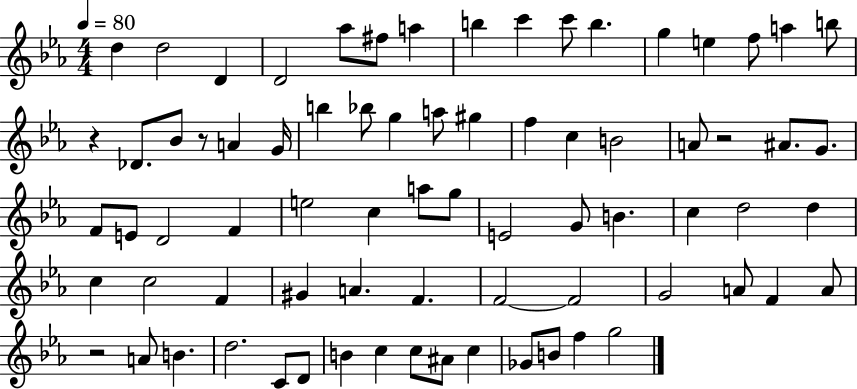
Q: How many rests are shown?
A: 4